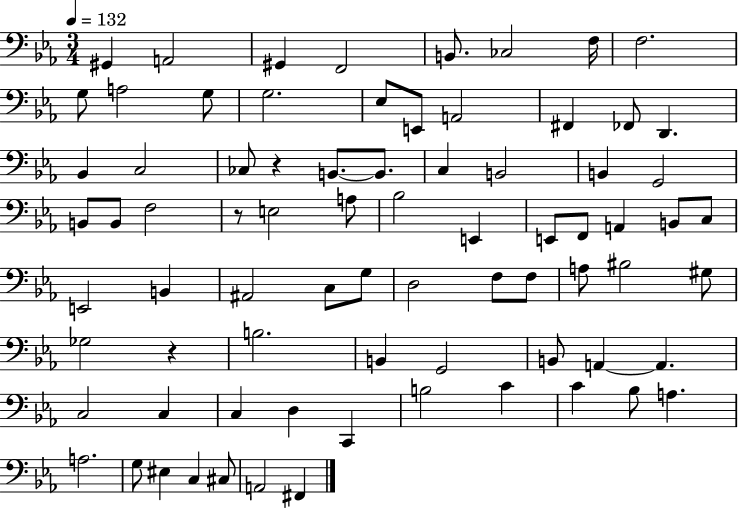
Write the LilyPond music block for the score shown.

{
  \clef bass
  \numericTimeSignature
  \time 3/4
  \key ees \major
  \tempo 4 = 132
  gis,4 a,2 | gis,4 f,2 | b,8. ces2 f16 | f2. | \break g8 a2 g8 | g2. | ees8 e,8 a,2 | fis,4 fes,8 d,4. | \break bes,4 c2 | ces8 r4 b,8.~ b,8. | c4 b,2 | b,4 g,2 | \break b,8 b,8 f2 | r8 e2 a8 | bes2 e,4 | e,8 f,8 a,4 b,8 c8 | \break e,2 b,4 | ais,2 c8 g8 | d2 f8 f8 | a8 bis2 gis8 | \break ges2 r4 | b2. | b,4 g,2 | b,8 a,4~ a,4. | \break c2 c4 | c4 d4 c,4 | b2 c'4 | c'4 bes8 a4. | \break a2. | g8 eis4 c4 cis8 | a,2 fis,4 | \bar "|."
}